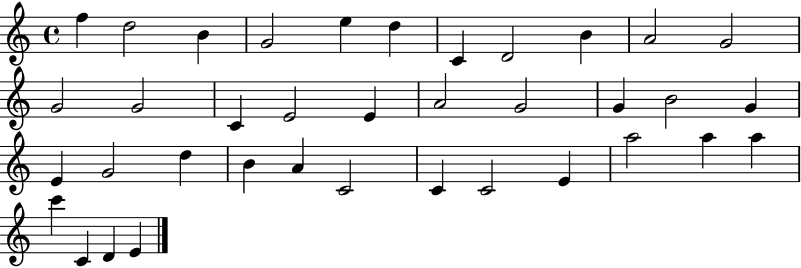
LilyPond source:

{
  \clef treble
  \time 4/4
  \defaultTimeSignature
  \key c \major
  f''4 d''2 b'4 | g'2 e''4 d''4 | c'4 d'2 b'4 | a'2 g'2 | \break g'2 g'2 | c'4 e'2 e'4 | a'2 g'2 | g'4 b'2 g'4 | \break e'4 g'2 d''4 | b'4 a'4 c'2 | c'4 c'2 e'4 | a''2 a''4 a''4 | \break c'''4 c'4 d'4 e'4 | \bar "|."
}